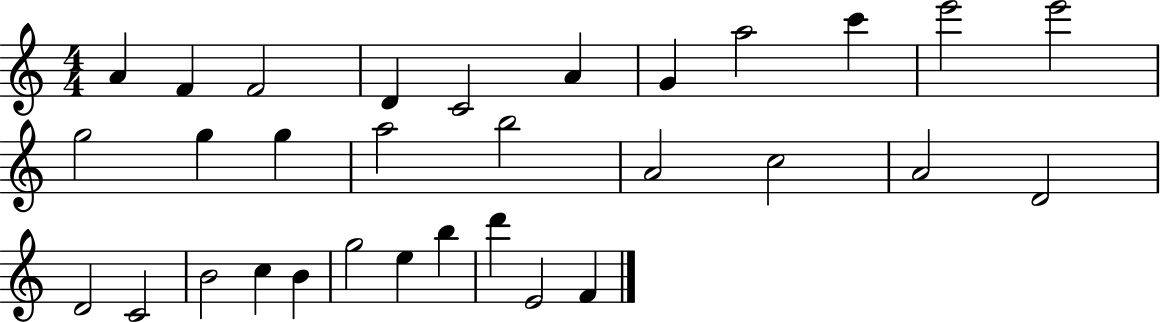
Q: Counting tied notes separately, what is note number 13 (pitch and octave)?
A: G5